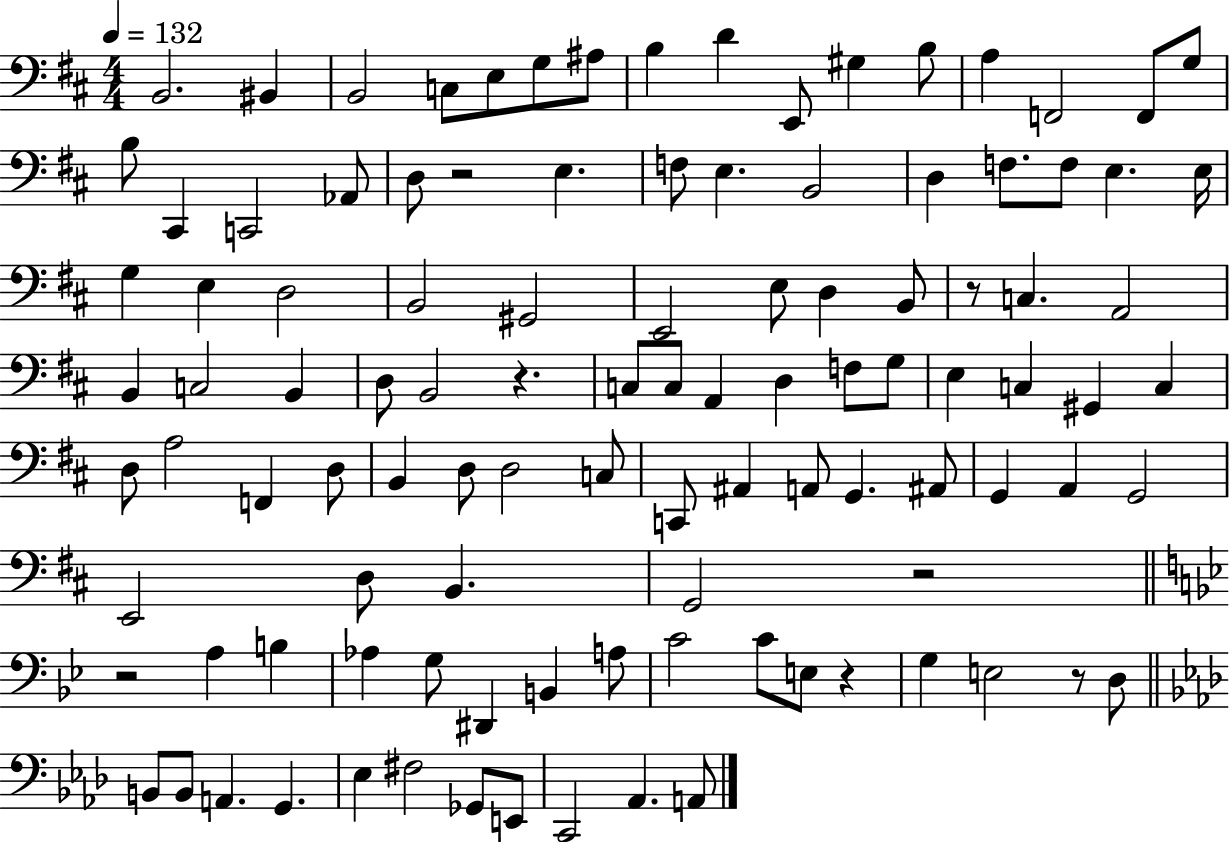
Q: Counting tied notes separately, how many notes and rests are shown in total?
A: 107